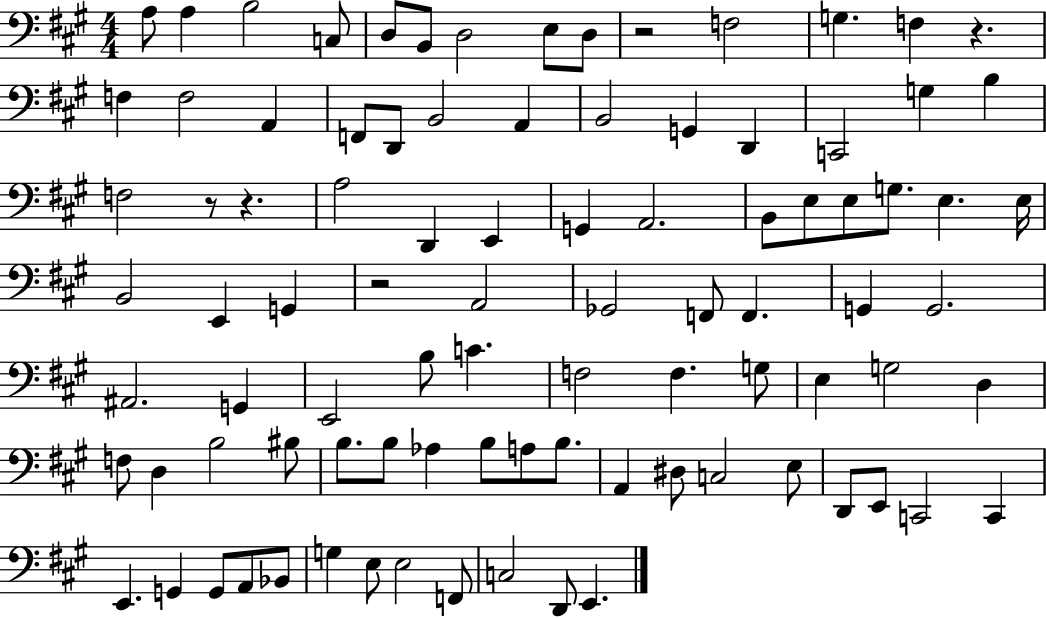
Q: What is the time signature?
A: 4/4